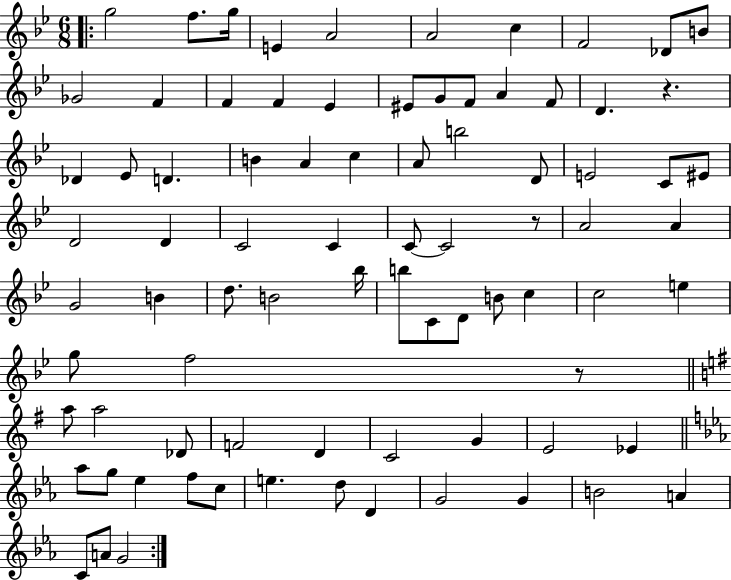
G5/h F5/e. G5/s E4/q A4/h A4/h C5/q F4/h Db4/e B4/e Gb4/h F4/q F4/q F4/q Eb4/q E#4/e G4/e F4/e A4/q F4/e D4/q. R/q. Db4/q Eb4/e D4/q. B4/q A4/q C5/q A4/e B5/h D4/e E4/h C4/e E#4/e D4/h D4/q C4/h C4/q C4/e C4/h R/e A4/h A4/q G4/h B4/q D5/e. B4/h Bb5/s B5/e C4/e D4/e B4/e C5/q C5/h E5/q G5/e F5/h R/e A5/e A5/h Db4/e F4/h D4/q C4/h G4/q E4/h Eb4/q Ab5/e G5/e Eb5/q F5/e C5/e E5/q. D5/e D4/q G4/h G4/q B4/h A4/q C4/e A4/e G4/h